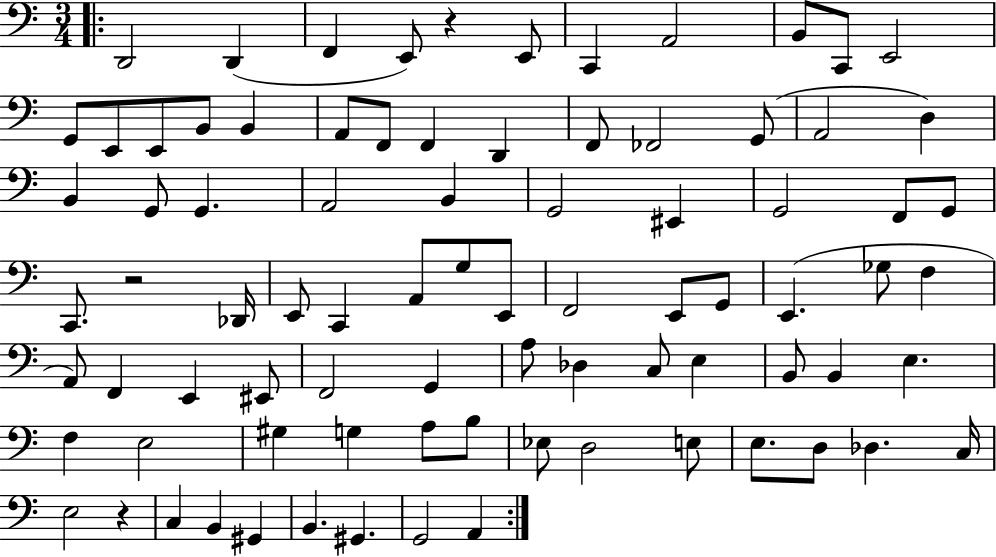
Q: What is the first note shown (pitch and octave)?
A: D2